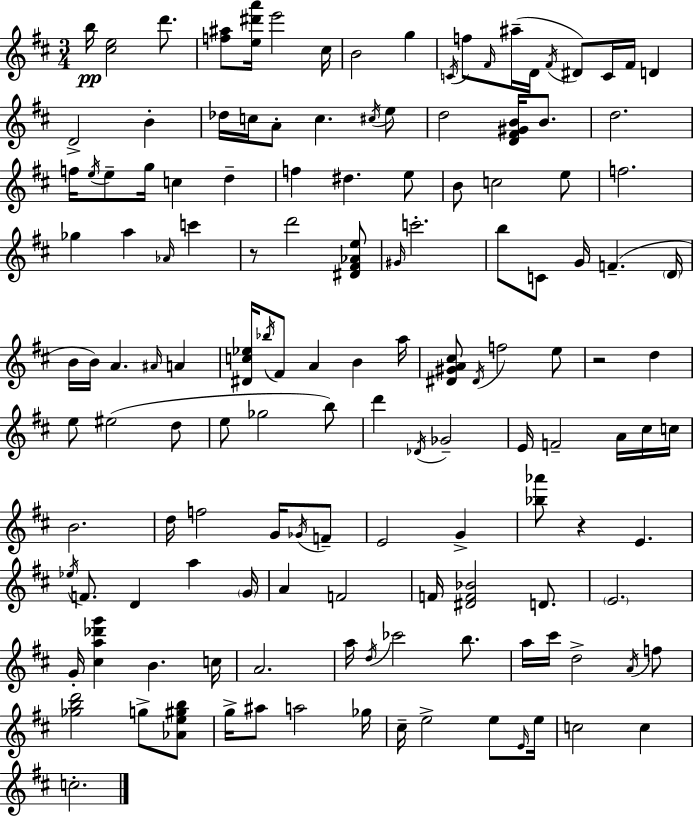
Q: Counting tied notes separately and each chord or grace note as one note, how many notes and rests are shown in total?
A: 140